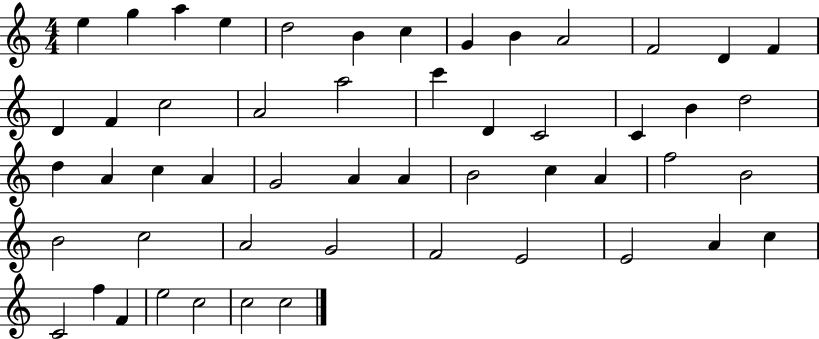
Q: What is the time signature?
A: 4/4